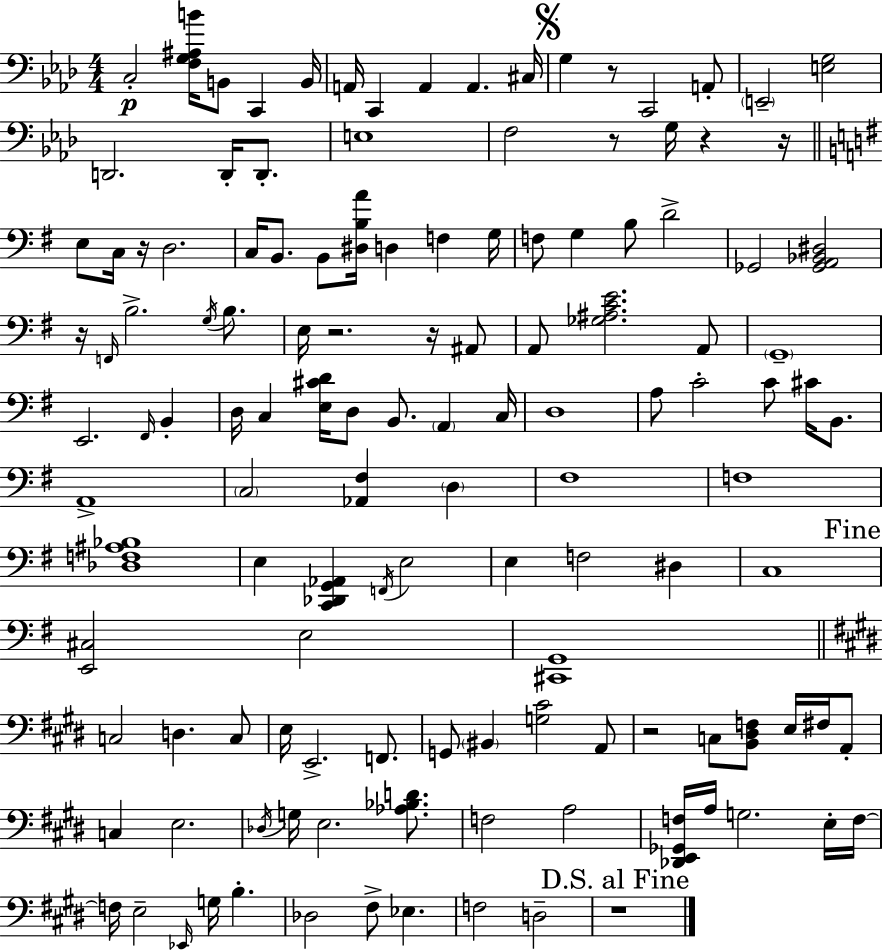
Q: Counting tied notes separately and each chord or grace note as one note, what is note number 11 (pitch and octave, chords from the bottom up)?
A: G3